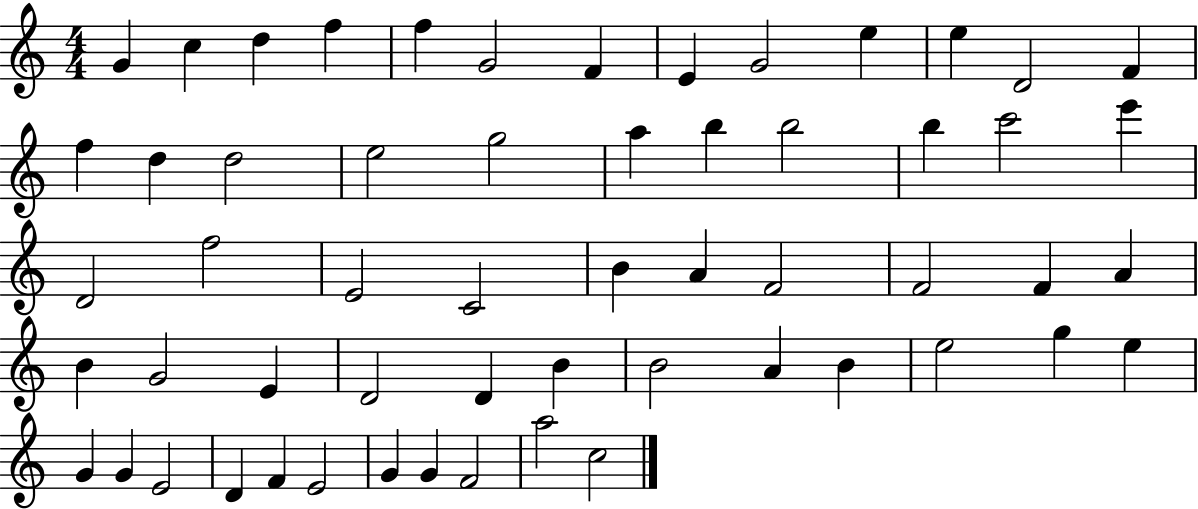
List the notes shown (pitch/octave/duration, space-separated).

G4/q C5/q D5/q F5/q F5/q G4/h F4/q E4/q G4/h E5/q E5/q D4/h F4/q F5/q D5/q D5/h E5/h G5/h A5/q B5/q B5/h B5/q C6/h E6/q D4/h F5/h E4/h C4/h B4/q A4/q F4/h F4/h F4/q A4/q B4/q G4/h E4/q D4/h D4/q B4/q B4/h A4/q B4/q E5/h G5/q E5/q G4/q G4/q E4/h D4/q F4/q E4/h G4/q G4/q F4/h A5/h C5/h